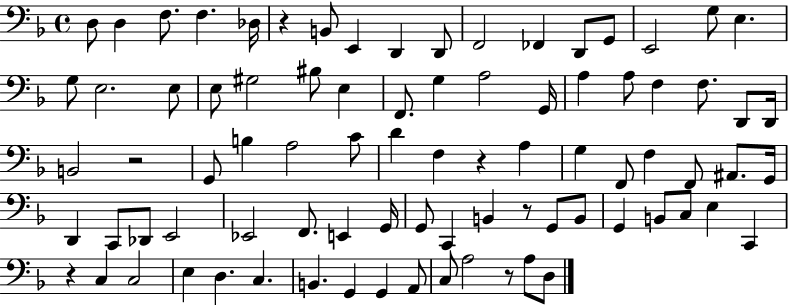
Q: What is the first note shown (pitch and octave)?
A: D3